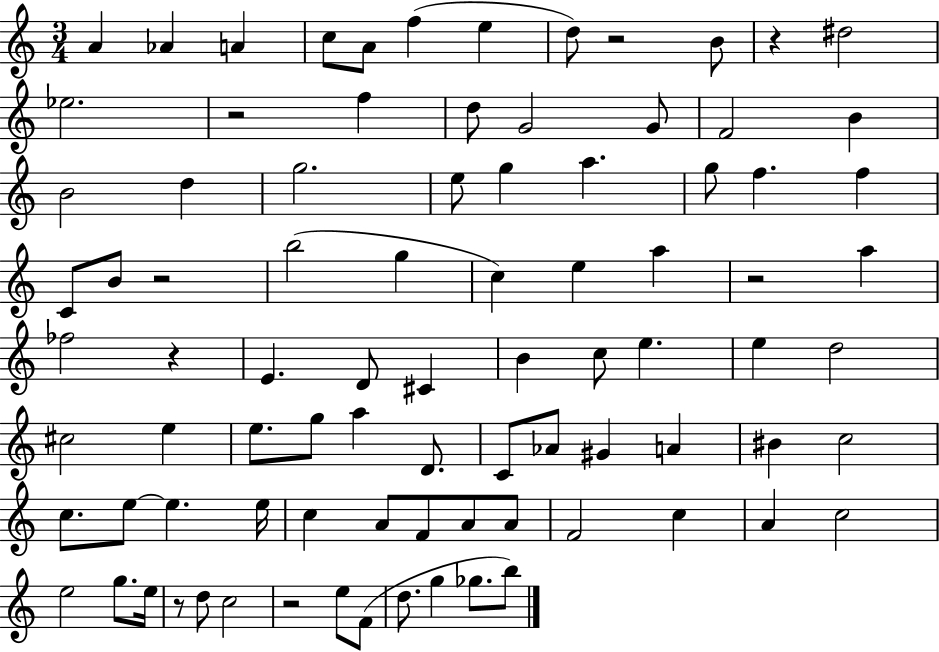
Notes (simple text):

A4/q Ab4/q A4/q C5/e A4/e F5/q E5/q D5/e R/h B4/e R/q D#5/h Eb5/h. R/h F5/q D5/e G4/h G4/e F4/h B4/q B4/h D5/q G5/h. E5/e G5/q A5/q. G5/e F5/q. F5/q C4/e B4/e R/h B5/h G5/q C5/q E5/q A5/q R/h A5/q Fb5/h R/q E4/q. D4/e C#4/q B4/q C5/e E5/q. E5/q D5/h C#5/h E5/q E5/e. G5/e A5/q D4/e. C4/e Ab4/e G#4/q A4/q B#4/q C5/h C5/e. E5/e E5/q. E5/s C5/q A4/e F4/e A4/e A4/e F4/h C5/q A4/q C5/h E5/h G5/e. E5/s R/e D5/e C5/h R/h E5/e F4/e D5/e. G5/q Gb5/e. B5/e